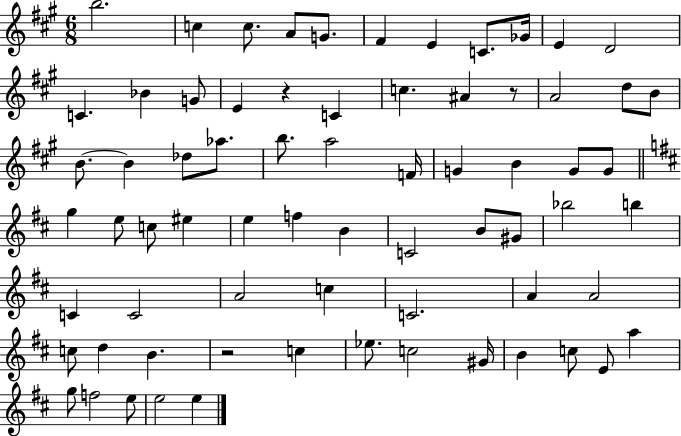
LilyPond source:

{
  \clef treble
  \numericTimeSignature
  \time 6/8
  \key a \major
  b''2. | c''4 c''8. a'8 g'8. | fis'4 e'4 c'8. ges'16 | e'4 d'2 | \break c'4. bes'4 g'8 | e'4 r4 c'4 | c''4. ais'4 r8 | a'2 d''8 b'8 | \break b'8.~ b'4 des''8 aes''8. | b''8. a''2 f'16 | g'4 b'4 g'8 g'8 | \bar "||" \break \key b \minor g''4 e''8 c''8 eis''4 | e''4 f''4 b'4 | c'2 b'8 gis'8 | bes''2 b''4 | \break c'4 c'2 | a'2 c''4 | c'2. | a'4 a'2 | \break c''8 d''4 b'4. | r2 c''4 | ees''8. c''2 gis'16 | b'4 c''8 e'8 a''4 | \break g''8 f''2 e''8 | e''2 e''4 | \bar "|."
}